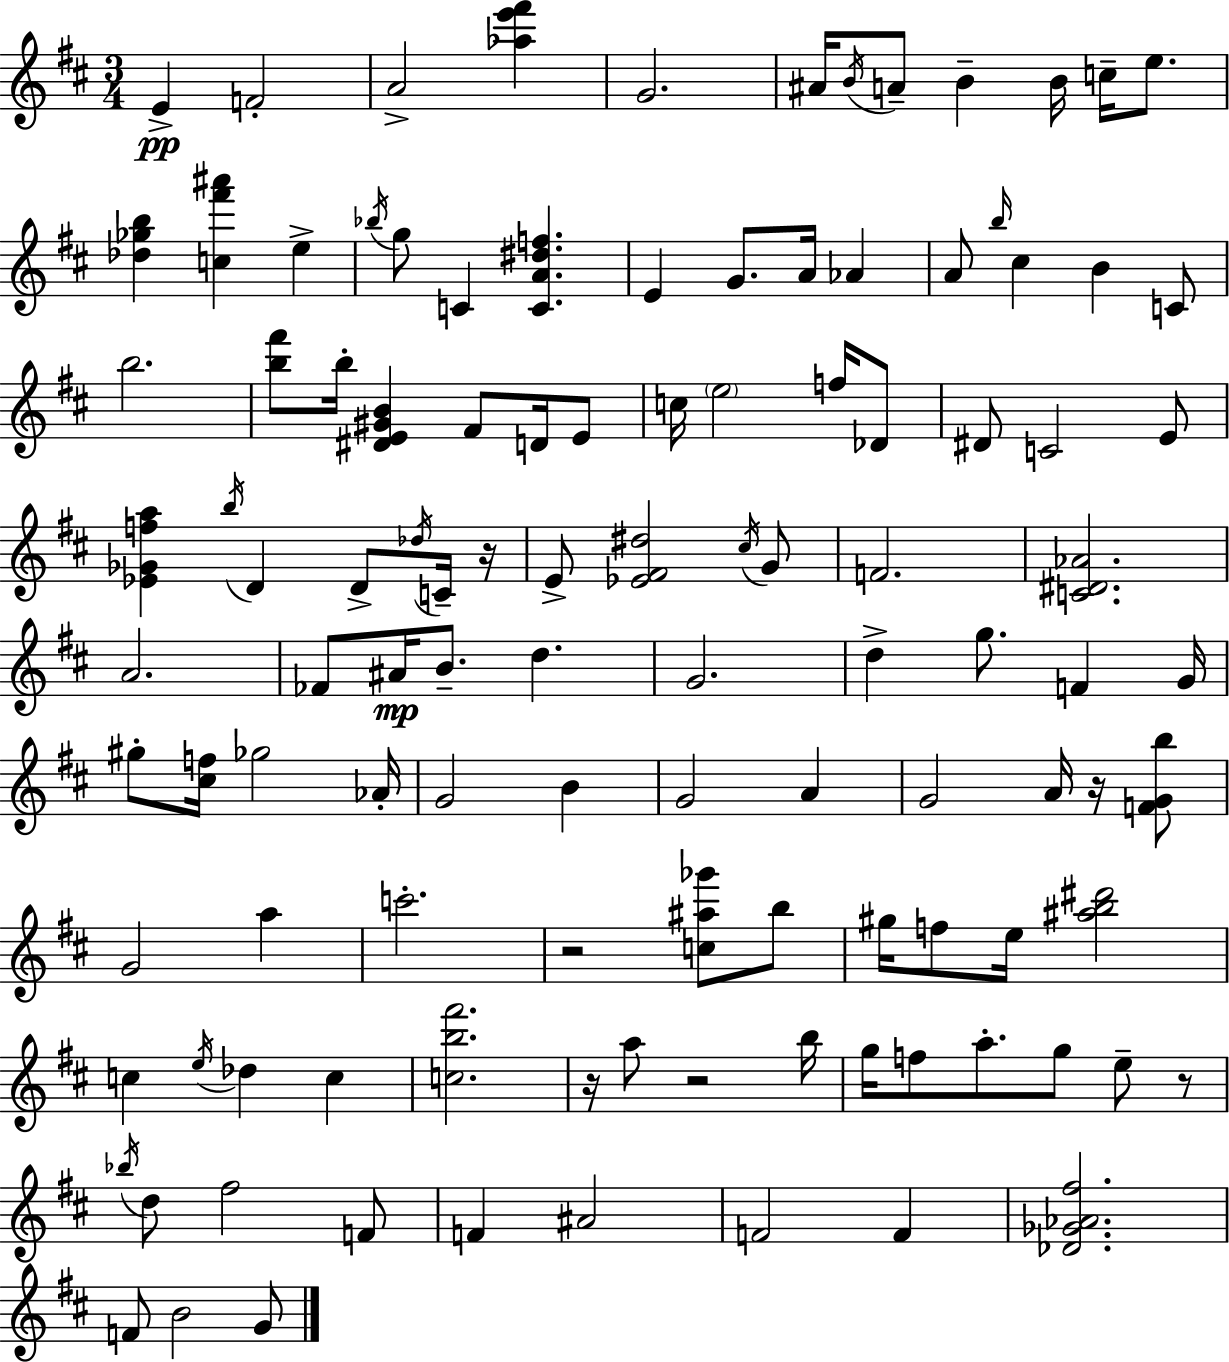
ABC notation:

X:1
T:
M:3/4
L:1/8
K:D
!pp!!accent!E2 .=F4 | !accent!A4 [_ae'f']2 | G6 | ^A/2 {/B/2} !tenuto!=A !tenuto!B2 B/2 !tenuto!=c/2 e3/2 |
[_d_gb]2 [=cf'^a']2 !accent!e2 | {/_b/2} g =C2 [=CA^d=f]3 | E2 G3/2 A/2 _A2 | A {b/2} c2 B2 =C |
b6 | [bf'] .b/2 [^DE^GB]2 F =D/2 E | =c/2 e4 =f/2 _D | ^D =C4 E |
[_E_G=fa]2 {/b/2} D2 !accent!D {/_d/2} !tenuto!=C/2 z/2 | !accent!E [_EF^d]4 {/c/2} G | =F6 | [=C^D_A]6 |
A6 | _F !mp!^A/2 !tenuto!B3/2 d3 | G6 | !accent!d2 g3/2 =F2 G/2 |
.^g [c=f]/2 _g4 ._A/2 | G4 B2 | G4 A2 | G4 A/2 z/2 [=FGb] |
G4 a2 | .=c'6 | z4 [=c^a_g'] b | ^g/2 =f e/2 [^ab^d']4 |
=c2 {/e/2} _d2 =c2 | [=cbf']6 | z/2 a z4 b/2 | g/2 =f .a3/2 g !tenuto!e z |
{/_b/2} d f4 =F | =F2 ^A4 | =F4 =F2 | [_D_G_Af]6 |
=F B4 G |]